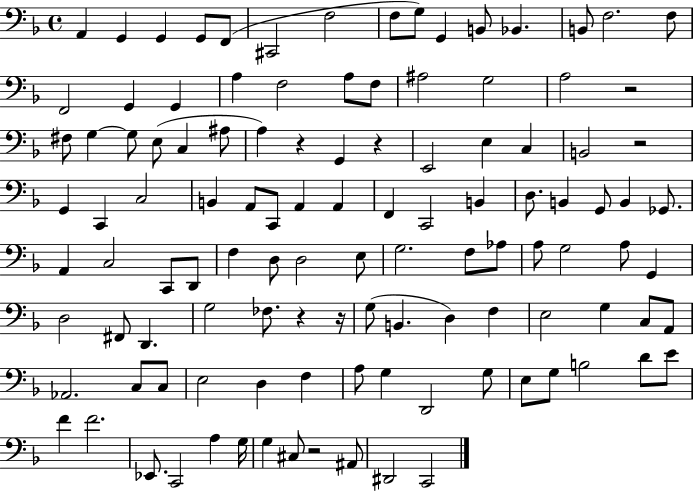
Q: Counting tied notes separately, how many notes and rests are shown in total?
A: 114